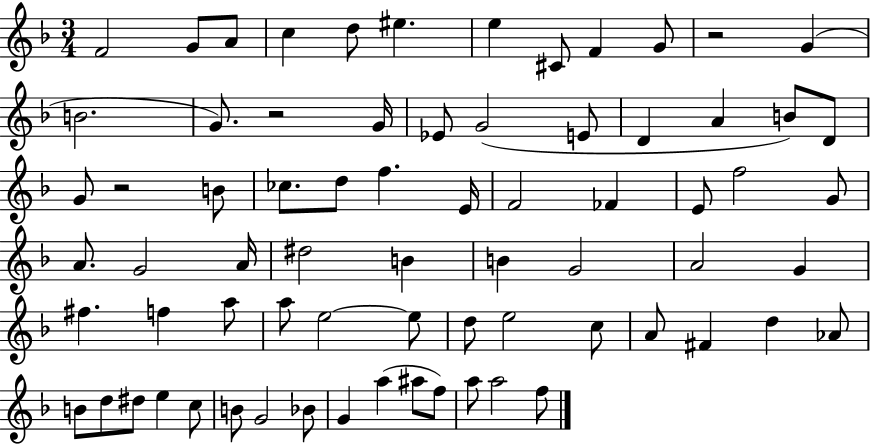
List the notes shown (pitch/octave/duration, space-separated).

F4/h G4/e A4/e C5/q D5/e E#5/q. E5/q C#4/e F4/q G4/e R/h G4/q B4/h. G4/e. R/h G4/s Eb4/e G4/h E4/e D4/q A4/q B4/e D4/e G4/e R/h B4/e Cb5/e. D5/e F5/q. E4/s F4/h Fb4/q E4/e F5/h G4/e A4/e. G4/h A4/s D#5/h B4/q B4/q G4/h A4/h G4/q F#5/q. F5/q A5/e A5/e E5/h E5/e D5/e E5/h C5/e A4/e F#4/q D5/q Ab4/e B4/e D5/e D#5/e E5/q C5/e B4/e G4/h Bb4/e G4/q A5/q A#5/e F5/e A5/e A5/h F5/e